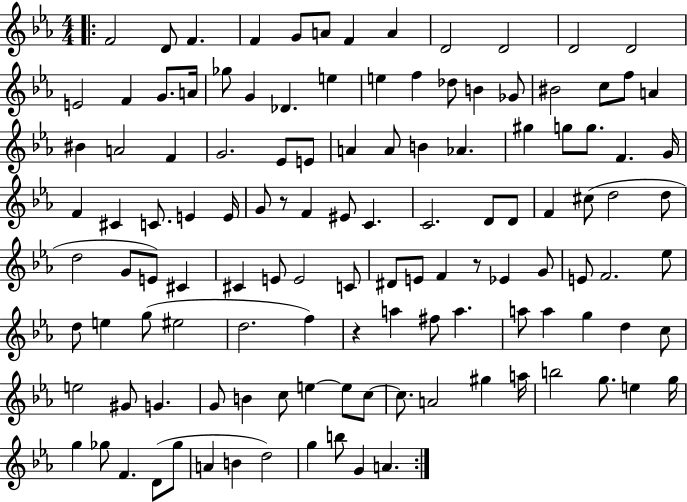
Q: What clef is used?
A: treble